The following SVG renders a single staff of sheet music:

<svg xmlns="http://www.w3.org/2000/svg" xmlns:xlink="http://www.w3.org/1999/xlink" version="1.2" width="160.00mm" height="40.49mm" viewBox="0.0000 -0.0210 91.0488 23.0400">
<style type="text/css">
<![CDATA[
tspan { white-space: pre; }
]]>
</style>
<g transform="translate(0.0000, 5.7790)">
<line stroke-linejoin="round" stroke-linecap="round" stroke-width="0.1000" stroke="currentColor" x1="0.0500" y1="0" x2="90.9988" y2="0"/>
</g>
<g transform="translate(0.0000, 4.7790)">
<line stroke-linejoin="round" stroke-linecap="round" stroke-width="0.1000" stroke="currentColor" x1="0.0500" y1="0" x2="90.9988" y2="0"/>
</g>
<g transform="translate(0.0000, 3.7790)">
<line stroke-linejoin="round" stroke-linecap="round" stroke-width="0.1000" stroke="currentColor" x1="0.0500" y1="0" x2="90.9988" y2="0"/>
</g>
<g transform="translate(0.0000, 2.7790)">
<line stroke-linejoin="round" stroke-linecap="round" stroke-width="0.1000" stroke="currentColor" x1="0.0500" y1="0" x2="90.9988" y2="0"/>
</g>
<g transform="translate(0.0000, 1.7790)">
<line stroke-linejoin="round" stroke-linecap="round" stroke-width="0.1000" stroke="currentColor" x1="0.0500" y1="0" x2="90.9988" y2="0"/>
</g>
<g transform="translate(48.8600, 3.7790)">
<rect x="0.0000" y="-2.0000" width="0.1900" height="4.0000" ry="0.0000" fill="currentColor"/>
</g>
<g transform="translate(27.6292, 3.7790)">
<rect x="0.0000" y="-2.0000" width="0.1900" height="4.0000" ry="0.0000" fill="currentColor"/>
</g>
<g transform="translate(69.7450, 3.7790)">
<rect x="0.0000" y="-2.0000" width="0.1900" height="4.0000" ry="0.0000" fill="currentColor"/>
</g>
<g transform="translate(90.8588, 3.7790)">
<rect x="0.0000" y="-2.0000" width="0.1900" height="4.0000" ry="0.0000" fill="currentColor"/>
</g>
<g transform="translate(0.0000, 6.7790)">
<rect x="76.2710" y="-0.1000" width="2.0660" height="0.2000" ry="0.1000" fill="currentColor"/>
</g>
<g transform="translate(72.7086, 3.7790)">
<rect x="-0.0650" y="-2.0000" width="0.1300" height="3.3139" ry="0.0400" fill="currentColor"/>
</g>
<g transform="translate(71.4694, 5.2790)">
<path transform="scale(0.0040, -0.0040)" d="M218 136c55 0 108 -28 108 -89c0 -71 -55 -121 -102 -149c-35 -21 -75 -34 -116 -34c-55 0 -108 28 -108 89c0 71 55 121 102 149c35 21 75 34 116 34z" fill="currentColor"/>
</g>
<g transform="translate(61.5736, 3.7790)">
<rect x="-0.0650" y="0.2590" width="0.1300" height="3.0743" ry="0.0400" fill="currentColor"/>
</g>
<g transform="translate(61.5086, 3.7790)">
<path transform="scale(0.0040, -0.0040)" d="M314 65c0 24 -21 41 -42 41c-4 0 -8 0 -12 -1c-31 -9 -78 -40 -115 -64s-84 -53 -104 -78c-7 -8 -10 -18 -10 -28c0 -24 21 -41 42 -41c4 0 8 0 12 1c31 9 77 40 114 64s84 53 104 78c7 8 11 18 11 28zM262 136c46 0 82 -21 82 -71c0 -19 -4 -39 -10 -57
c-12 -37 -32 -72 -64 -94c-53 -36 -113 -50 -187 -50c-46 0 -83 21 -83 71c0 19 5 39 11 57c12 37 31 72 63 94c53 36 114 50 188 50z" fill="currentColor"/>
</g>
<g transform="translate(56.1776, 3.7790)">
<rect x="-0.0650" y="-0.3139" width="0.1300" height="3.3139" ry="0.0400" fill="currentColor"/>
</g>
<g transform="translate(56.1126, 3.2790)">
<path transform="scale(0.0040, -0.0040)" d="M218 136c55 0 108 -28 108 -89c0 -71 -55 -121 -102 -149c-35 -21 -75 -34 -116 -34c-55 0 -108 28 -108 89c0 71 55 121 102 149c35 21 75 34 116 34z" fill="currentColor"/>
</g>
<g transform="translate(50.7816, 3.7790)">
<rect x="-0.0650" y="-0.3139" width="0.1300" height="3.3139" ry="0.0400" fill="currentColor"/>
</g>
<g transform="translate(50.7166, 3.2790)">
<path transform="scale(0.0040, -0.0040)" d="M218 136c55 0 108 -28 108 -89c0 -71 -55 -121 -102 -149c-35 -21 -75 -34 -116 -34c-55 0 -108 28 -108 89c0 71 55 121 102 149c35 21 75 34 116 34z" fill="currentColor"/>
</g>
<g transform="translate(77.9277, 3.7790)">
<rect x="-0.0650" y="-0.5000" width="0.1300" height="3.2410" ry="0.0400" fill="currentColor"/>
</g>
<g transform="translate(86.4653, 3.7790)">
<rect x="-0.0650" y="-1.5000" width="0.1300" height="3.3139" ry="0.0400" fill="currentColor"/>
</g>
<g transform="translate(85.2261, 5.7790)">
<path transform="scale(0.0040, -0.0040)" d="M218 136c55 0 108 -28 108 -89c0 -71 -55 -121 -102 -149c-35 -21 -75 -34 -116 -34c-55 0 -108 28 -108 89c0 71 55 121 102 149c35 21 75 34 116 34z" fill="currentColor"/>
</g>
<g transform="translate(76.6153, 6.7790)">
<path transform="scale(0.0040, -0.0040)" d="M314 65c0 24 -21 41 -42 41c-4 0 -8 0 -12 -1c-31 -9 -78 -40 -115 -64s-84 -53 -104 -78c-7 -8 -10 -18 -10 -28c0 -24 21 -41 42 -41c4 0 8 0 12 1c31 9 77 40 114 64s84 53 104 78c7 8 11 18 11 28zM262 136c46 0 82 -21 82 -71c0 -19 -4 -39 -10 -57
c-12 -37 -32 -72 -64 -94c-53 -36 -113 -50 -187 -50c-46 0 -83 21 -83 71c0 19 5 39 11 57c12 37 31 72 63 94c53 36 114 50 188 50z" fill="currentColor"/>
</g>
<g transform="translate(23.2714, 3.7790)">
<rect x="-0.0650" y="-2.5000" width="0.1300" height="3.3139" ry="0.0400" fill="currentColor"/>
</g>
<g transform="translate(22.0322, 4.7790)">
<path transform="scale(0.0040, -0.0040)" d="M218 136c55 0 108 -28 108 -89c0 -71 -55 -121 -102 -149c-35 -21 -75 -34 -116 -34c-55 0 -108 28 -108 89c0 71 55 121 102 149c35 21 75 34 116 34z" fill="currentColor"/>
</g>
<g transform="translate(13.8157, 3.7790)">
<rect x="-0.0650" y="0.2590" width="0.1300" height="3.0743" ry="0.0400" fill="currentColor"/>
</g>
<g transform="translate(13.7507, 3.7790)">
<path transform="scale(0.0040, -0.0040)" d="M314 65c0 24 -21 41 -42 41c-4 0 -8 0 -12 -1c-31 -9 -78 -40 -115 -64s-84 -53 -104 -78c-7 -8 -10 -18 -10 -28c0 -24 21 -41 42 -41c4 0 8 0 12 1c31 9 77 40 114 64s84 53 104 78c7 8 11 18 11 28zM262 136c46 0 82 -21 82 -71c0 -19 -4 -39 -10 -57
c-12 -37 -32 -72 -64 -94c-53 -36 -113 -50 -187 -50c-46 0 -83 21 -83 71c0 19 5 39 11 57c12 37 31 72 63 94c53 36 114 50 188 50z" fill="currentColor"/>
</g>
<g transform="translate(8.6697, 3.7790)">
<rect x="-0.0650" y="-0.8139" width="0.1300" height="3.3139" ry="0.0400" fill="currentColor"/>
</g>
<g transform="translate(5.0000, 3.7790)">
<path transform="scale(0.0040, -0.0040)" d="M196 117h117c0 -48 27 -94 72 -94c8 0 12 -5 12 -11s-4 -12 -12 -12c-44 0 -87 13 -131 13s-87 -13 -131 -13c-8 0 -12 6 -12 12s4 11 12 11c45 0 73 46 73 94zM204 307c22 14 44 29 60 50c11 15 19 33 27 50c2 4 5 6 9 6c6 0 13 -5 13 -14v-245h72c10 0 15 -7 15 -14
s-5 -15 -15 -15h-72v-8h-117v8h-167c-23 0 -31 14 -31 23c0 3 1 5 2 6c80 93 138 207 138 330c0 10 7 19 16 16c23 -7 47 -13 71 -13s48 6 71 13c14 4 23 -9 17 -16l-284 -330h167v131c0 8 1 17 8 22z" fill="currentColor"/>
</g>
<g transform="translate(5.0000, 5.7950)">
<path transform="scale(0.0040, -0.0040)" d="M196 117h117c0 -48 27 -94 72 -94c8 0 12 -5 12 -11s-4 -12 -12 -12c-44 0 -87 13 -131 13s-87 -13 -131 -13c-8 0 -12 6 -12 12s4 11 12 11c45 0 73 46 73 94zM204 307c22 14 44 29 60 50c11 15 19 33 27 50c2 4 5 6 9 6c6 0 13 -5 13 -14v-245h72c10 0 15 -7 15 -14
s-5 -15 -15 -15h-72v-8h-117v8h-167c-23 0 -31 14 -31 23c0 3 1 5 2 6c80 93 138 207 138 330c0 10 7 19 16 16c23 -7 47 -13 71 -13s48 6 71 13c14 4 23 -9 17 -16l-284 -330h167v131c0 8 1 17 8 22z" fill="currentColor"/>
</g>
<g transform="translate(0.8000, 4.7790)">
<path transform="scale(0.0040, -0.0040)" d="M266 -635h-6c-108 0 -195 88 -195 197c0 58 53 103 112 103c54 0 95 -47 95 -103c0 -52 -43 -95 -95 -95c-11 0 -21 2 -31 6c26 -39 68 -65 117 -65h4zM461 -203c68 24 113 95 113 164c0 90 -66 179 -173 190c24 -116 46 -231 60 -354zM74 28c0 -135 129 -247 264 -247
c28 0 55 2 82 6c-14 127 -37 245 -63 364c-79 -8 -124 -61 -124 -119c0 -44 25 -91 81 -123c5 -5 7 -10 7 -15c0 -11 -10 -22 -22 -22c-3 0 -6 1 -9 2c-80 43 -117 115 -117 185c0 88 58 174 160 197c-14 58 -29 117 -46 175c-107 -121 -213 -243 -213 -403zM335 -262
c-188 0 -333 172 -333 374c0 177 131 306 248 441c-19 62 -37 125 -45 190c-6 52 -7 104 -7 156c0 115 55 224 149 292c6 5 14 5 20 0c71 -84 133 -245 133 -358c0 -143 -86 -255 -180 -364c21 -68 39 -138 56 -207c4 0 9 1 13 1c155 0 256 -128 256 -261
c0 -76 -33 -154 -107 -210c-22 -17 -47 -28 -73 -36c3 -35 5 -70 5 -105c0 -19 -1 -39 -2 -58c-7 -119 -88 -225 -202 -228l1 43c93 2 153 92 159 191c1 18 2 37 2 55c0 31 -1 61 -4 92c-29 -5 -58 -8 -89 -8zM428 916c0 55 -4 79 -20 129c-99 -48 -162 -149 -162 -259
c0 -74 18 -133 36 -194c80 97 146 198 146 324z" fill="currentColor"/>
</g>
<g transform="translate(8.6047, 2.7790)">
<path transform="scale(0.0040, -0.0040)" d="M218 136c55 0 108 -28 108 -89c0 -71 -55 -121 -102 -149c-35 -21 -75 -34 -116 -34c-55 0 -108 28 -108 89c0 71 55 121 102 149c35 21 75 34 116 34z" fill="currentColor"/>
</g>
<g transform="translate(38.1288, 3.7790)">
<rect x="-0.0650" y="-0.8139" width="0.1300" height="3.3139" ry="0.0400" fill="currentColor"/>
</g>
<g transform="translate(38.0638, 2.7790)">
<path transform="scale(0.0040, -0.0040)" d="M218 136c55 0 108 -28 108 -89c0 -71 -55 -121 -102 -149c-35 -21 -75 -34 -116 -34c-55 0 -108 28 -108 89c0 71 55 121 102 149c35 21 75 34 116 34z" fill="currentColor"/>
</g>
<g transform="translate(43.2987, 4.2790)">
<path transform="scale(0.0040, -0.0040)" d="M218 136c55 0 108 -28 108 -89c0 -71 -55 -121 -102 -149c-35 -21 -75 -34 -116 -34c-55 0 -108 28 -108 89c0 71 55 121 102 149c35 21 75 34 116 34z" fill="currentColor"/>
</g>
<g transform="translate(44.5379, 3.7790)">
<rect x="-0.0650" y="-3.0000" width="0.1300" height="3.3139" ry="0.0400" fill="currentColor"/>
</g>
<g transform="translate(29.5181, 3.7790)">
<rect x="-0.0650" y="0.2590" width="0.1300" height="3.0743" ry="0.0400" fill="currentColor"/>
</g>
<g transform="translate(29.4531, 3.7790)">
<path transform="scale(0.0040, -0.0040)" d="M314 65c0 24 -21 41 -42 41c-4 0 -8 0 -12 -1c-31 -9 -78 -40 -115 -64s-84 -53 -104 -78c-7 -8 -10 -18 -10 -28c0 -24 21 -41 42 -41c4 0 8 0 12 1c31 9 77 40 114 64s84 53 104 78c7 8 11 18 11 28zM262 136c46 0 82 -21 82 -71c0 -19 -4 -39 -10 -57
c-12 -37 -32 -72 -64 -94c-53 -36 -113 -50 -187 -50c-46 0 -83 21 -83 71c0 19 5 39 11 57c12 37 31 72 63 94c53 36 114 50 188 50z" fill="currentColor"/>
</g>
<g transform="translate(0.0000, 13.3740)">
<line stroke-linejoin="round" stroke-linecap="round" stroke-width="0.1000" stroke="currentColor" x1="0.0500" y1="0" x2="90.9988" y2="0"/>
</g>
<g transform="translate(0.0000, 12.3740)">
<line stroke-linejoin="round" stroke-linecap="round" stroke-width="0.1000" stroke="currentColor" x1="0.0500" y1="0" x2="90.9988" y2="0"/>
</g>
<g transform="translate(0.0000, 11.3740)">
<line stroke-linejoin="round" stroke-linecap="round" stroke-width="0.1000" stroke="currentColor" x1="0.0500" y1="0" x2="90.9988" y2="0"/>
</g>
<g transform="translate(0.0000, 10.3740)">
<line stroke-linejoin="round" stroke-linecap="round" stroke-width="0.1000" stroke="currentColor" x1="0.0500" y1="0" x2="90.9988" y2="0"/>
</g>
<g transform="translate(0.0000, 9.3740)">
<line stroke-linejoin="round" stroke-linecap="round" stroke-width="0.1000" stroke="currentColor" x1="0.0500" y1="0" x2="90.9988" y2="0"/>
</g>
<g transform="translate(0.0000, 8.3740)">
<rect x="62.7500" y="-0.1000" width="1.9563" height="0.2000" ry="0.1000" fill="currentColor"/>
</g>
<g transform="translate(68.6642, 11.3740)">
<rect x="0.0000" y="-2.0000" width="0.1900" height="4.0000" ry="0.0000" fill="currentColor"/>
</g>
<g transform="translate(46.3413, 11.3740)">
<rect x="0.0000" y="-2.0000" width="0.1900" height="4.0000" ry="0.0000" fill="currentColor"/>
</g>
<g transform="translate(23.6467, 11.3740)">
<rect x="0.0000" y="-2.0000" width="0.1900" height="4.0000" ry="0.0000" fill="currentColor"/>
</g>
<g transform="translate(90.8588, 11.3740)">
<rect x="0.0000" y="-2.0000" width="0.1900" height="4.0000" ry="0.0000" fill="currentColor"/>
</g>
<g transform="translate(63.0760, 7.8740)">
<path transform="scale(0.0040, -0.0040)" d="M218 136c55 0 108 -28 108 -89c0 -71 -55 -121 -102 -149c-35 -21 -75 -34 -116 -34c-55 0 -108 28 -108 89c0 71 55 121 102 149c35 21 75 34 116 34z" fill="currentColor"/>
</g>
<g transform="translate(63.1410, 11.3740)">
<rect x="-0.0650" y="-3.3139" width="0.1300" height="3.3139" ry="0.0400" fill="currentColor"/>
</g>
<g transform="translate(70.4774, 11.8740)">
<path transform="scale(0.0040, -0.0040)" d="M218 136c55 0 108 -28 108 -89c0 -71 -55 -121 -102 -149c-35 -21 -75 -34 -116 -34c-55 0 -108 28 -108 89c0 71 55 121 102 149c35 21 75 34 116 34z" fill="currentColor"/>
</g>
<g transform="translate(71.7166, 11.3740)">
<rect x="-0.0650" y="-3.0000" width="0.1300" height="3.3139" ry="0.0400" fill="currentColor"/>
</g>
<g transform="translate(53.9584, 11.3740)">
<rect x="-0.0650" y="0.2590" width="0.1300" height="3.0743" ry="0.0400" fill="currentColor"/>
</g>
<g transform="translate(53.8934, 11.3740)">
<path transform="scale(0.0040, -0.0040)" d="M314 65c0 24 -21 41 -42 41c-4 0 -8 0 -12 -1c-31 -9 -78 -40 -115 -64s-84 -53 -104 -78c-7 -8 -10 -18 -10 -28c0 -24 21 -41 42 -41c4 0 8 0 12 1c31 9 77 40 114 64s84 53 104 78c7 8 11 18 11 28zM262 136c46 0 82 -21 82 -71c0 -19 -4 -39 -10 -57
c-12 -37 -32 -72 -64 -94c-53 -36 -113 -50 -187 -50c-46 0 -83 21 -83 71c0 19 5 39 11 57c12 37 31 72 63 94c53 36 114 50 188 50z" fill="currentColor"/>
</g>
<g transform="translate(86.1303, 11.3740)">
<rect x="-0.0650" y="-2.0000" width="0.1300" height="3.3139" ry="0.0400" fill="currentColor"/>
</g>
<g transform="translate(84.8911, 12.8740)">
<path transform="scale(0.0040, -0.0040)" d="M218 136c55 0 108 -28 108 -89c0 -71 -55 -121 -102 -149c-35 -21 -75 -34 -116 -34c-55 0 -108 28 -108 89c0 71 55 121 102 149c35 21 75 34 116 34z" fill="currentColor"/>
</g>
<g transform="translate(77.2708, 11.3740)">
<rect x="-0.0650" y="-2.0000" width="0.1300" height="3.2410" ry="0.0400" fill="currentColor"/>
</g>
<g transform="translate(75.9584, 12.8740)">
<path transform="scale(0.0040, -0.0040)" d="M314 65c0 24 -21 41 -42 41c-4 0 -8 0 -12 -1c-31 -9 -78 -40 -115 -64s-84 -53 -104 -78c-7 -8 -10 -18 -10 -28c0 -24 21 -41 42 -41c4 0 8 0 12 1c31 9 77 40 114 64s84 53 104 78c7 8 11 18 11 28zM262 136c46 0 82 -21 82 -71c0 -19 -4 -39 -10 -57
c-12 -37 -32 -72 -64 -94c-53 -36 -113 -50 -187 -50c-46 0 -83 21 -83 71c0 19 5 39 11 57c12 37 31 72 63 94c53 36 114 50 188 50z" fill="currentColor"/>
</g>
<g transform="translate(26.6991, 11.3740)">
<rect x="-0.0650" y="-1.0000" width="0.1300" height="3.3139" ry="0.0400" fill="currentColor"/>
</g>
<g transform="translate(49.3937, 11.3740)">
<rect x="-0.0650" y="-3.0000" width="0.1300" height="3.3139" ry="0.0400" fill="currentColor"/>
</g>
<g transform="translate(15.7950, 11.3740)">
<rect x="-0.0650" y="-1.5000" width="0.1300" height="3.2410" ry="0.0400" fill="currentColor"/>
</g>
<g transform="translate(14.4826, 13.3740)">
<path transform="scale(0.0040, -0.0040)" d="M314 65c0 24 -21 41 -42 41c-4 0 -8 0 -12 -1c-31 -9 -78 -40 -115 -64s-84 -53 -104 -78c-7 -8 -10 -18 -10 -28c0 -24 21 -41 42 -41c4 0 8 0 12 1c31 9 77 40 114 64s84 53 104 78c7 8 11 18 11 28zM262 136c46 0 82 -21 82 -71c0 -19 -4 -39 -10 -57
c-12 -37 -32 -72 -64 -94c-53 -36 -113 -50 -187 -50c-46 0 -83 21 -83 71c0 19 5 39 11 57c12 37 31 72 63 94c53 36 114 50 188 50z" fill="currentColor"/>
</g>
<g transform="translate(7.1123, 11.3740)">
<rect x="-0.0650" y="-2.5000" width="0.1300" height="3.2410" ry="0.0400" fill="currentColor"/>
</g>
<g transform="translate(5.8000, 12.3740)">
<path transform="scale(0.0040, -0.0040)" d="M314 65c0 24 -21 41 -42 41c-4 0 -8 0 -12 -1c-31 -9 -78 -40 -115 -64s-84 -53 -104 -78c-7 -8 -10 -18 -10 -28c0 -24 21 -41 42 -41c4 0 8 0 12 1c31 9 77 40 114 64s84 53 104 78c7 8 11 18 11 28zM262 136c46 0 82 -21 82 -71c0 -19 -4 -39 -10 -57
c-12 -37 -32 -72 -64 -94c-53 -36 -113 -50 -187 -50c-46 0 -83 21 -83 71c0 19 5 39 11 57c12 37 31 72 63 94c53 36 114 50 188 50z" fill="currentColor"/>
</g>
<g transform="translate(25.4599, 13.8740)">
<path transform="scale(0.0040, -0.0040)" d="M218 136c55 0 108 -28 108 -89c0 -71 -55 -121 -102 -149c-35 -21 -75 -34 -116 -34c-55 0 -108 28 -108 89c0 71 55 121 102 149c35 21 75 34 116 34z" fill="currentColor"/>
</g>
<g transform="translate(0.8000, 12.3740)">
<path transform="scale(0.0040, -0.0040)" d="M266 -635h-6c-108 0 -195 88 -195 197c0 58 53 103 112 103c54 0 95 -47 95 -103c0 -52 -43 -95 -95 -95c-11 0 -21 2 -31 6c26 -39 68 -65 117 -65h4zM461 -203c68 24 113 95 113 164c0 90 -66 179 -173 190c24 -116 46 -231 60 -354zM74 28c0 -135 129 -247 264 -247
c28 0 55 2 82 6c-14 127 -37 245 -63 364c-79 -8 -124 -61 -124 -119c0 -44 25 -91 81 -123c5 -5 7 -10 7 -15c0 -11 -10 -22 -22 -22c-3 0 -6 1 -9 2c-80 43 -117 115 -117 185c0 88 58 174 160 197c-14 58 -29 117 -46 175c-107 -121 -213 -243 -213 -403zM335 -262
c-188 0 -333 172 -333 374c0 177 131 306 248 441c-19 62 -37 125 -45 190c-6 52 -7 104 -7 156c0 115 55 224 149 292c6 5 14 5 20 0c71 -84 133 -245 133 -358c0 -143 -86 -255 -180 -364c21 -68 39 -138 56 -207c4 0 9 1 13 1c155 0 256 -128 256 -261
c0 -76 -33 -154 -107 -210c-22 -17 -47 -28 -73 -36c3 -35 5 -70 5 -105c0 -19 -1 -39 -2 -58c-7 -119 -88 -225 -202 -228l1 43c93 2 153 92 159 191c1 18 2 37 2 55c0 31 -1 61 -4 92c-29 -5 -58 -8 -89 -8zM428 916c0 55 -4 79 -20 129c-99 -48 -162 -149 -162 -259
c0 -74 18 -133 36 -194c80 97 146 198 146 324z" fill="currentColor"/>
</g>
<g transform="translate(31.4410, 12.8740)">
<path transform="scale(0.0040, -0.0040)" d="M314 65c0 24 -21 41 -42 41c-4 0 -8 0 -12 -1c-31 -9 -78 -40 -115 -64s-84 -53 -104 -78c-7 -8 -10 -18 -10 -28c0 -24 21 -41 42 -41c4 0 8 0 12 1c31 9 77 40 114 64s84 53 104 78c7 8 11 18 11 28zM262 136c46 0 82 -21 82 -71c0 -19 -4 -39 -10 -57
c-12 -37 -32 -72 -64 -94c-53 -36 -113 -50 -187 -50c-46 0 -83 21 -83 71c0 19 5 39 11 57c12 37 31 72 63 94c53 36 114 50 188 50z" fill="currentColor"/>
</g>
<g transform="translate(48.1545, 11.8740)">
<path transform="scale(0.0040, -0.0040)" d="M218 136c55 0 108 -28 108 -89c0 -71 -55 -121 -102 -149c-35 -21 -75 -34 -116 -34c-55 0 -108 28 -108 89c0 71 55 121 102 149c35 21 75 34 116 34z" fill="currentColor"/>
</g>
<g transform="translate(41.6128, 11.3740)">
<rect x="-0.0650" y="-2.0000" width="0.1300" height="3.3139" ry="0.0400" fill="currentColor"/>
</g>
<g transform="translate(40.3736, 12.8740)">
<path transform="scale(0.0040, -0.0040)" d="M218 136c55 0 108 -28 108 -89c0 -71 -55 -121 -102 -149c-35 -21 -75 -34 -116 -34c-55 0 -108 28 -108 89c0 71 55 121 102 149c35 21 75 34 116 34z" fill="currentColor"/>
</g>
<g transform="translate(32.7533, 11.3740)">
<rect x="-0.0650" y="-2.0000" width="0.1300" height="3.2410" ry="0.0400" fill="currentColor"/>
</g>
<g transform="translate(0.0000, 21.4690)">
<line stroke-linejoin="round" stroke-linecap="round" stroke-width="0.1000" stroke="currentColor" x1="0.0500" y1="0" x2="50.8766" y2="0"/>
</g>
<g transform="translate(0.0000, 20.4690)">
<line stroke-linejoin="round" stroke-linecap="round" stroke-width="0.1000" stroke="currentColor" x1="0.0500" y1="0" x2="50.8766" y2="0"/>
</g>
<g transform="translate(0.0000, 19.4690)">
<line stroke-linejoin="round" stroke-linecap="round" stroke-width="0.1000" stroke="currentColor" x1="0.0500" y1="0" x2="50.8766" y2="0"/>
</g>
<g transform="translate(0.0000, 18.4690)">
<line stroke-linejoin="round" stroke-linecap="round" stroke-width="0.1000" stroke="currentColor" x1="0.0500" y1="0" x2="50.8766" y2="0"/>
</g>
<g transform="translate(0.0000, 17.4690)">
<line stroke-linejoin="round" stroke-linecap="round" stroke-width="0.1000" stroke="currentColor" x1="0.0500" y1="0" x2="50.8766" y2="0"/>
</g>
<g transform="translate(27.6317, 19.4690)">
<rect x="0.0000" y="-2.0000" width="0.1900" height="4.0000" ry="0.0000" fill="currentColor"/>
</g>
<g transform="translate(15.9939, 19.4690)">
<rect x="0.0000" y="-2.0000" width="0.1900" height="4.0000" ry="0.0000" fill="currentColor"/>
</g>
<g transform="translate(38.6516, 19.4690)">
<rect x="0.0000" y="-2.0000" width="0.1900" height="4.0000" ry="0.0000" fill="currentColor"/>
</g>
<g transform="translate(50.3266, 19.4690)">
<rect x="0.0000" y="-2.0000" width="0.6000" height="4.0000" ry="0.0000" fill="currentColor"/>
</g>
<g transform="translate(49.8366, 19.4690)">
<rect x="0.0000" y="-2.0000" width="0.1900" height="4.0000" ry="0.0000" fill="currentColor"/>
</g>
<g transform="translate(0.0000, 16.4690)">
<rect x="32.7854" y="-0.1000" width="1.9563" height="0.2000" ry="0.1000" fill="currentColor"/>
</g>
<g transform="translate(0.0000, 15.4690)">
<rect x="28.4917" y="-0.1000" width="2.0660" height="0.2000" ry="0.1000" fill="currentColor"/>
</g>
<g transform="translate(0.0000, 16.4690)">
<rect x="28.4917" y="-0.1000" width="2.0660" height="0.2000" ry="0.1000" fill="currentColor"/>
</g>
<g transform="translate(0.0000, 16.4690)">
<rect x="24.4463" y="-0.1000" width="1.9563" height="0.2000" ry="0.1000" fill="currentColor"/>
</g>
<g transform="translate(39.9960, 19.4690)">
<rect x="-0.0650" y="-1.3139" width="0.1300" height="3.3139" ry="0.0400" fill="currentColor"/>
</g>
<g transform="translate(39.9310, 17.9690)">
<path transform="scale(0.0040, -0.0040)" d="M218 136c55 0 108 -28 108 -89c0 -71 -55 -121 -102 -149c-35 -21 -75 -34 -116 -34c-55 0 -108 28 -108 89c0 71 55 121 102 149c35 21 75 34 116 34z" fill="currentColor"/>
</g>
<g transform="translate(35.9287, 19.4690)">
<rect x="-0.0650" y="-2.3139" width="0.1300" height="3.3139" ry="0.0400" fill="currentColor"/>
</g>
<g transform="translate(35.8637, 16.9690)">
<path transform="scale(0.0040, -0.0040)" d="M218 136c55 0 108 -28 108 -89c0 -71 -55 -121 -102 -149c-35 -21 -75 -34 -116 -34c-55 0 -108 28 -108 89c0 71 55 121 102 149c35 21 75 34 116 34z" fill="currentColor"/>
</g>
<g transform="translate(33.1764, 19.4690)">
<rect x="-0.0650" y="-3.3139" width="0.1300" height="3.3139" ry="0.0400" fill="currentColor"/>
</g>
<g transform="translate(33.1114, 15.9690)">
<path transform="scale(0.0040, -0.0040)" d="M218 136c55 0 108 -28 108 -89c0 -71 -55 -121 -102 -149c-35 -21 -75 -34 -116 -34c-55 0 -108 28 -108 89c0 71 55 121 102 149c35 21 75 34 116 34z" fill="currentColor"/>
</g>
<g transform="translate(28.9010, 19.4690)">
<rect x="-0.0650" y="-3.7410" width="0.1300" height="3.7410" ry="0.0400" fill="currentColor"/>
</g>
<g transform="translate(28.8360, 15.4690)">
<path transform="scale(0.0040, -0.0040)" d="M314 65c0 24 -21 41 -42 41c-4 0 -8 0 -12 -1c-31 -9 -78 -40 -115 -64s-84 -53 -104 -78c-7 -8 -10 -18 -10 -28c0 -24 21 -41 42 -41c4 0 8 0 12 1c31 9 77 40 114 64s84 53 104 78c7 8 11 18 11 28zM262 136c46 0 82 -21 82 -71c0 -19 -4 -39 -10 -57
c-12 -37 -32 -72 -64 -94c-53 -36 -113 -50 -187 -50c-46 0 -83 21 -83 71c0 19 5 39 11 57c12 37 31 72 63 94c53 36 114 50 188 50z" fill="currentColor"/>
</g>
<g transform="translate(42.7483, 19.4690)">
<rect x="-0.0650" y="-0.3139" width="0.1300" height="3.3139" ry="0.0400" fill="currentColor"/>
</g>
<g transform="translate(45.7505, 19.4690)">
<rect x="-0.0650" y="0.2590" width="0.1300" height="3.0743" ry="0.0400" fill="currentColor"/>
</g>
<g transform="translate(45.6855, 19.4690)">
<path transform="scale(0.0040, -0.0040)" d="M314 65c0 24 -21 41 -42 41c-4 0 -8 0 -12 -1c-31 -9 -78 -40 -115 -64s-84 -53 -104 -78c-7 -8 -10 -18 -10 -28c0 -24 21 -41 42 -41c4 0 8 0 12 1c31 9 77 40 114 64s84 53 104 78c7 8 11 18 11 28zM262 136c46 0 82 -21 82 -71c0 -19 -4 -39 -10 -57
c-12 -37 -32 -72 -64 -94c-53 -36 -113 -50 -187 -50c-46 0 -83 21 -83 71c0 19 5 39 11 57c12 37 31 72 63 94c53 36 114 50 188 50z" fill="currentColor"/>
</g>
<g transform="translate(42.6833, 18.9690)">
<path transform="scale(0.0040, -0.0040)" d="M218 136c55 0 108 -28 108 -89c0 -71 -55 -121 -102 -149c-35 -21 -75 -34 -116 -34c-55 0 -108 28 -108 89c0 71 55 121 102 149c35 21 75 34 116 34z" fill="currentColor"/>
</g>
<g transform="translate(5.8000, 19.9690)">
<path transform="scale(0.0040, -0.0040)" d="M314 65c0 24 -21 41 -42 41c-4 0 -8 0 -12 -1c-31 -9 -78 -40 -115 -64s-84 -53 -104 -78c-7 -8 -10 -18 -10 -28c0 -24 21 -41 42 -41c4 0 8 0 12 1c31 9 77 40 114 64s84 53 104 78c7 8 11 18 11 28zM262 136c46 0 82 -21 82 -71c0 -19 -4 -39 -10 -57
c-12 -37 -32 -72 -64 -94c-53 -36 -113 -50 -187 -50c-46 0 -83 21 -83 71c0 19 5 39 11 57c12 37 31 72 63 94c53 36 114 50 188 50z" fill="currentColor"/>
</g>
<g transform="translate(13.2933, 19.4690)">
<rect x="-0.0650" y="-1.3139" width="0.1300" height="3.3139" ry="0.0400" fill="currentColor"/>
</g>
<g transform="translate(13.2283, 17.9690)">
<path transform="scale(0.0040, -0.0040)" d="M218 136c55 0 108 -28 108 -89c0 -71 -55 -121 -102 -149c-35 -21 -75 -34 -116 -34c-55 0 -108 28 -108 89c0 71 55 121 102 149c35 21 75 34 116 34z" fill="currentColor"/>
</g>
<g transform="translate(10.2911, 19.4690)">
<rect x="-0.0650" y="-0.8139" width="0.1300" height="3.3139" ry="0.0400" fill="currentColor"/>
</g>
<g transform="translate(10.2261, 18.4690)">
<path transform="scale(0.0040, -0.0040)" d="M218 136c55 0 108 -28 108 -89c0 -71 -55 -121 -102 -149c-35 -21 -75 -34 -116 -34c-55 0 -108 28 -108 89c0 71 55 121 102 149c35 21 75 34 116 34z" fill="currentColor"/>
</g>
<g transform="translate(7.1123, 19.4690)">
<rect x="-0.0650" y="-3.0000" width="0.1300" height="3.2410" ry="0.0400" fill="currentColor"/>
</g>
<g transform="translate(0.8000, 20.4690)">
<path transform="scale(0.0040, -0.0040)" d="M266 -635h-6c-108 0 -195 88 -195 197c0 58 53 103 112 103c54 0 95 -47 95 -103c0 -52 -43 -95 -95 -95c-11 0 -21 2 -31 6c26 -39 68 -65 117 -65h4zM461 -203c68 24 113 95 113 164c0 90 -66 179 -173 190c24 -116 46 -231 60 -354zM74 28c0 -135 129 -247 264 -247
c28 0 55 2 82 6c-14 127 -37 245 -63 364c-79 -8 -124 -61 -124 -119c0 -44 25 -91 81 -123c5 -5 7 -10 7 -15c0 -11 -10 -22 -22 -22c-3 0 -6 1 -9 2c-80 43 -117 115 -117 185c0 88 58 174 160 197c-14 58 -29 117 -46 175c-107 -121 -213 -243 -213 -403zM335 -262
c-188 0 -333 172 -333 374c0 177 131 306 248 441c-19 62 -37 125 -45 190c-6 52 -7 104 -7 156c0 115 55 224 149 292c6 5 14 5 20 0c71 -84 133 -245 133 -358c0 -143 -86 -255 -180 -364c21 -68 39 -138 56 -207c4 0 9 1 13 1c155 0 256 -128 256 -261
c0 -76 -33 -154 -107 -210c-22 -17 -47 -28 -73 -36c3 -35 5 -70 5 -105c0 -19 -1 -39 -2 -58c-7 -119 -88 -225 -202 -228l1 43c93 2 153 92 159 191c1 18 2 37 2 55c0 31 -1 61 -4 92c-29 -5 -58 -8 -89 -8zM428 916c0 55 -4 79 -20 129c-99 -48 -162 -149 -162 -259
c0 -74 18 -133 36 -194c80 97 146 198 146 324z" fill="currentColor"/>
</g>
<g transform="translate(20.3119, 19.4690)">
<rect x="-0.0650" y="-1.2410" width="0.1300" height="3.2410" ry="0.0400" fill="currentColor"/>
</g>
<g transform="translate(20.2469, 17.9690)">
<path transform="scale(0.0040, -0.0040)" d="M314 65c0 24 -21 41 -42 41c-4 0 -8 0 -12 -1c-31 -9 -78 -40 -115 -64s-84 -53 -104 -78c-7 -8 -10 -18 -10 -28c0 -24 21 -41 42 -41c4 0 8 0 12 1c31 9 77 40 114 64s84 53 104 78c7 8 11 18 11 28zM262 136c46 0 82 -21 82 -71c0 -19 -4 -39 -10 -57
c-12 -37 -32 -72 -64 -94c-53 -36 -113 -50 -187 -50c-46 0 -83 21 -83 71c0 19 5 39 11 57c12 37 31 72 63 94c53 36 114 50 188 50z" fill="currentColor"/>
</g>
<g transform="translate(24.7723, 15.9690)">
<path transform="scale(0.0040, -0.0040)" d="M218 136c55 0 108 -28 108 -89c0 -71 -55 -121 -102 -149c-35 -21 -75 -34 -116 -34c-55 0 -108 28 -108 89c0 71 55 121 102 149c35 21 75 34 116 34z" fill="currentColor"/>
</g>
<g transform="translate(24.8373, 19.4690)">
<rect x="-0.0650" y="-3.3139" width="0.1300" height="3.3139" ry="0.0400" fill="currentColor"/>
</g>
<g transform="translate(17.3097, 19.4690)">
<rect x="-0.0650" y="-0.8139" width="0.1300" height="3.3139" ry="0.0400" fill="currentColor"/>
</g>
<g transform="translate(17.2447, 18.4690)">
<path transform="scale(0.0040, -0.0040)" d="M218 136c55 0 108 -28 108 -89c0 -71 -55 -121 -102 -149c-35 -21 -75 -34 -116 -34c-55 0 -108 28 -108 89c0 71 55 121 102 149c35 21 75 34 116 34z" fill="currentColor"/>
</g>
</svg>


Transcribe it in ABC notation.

X:1
T:
M:4/4
L:1/8
K:C
d2 B4 G2 | B4 d2 A2 | c2 c2 B4 | F2 C4 E2 |
G4 E4 | D2 F4 F2 | A2 B4 b2 | A2 F4 F2 |
A4 d2 e2 | d2 e4 b2 | c'4 b2 g2 | e2 c2 B4 |]